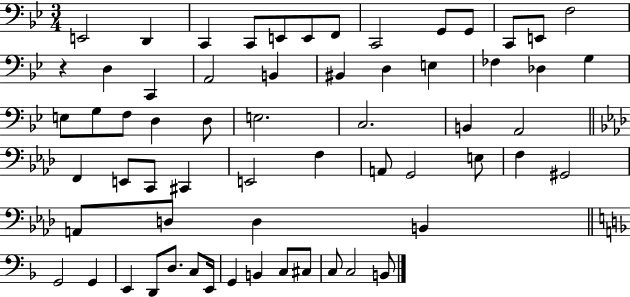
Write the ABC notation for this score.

X:1
T:
M:3/4
L:1/8
K:Bb clef=bass
=E,,4 D,,2 | C,,2 C,, =E,, =E,, F,, | C,,4 G,, G,, | C,, =E,, F,4 |
z2 D,2 C,,2 | A,,4 =B,,2 | ^B,,2 D,2 =E,2 | _F,2 _D,2 G,2 |
=E, G, F, D,2 D, | =E,6 | C,6 | =B,,2 A,,4 ||
K:Ab clef=bass
F,,2 =E,, C,, ^C,,2 | =E,,4 F,2 | =A,, G,,4 =E, | F,2 ^G,,4 |
=A,, =D, =D,2 =B,,2 ||
K:Dm clef=bass
G,,4 G,,2 | E,,2 D,, D,3/2 C, E,,/2 | G,,2 =B,,2 C, ^C, | C, C,4 =B,, |]